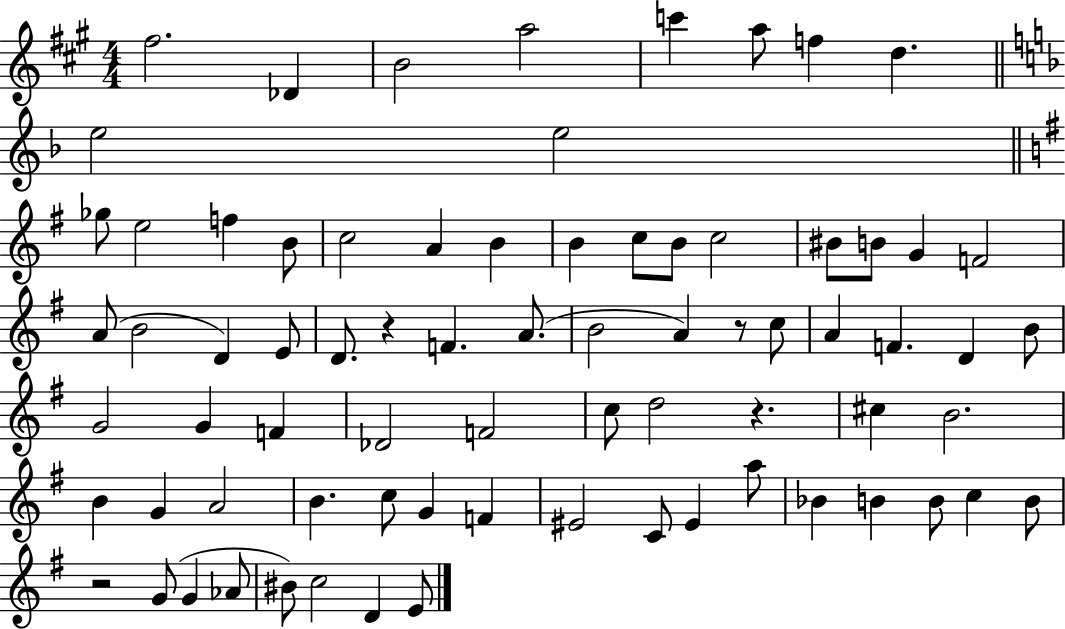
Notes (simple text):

F#5/h. Db4/q B4/h A5/h C6/q A5/e F5/q D5/q. E5/h E5/h Gb5/e E5/h F5/q B4/e C5/h A4/q B4/q B4/q C5/e B4/e C5/h B#4/e B4/e G4/q F4/h A4/e B4/h D4/q E4/e D4/e. R/q F4/q. A4/e. B4/h A4/q R/e C5/e A4/q F4/q. D4/q B4/e G4/h G4/q F4/q Db4/h F4/h C5/e D5/h R/q. C#5/q B4/h. B4/q G4/q A4/h B4/q. C5/e G4/q F4/q E#4/h C4/e E#4/q A5/e Bb4/q B4/q B4/e C5/q B4/e R/h G4/e G4/q Ab4/e B#4/e C5/h D4/q E4/e